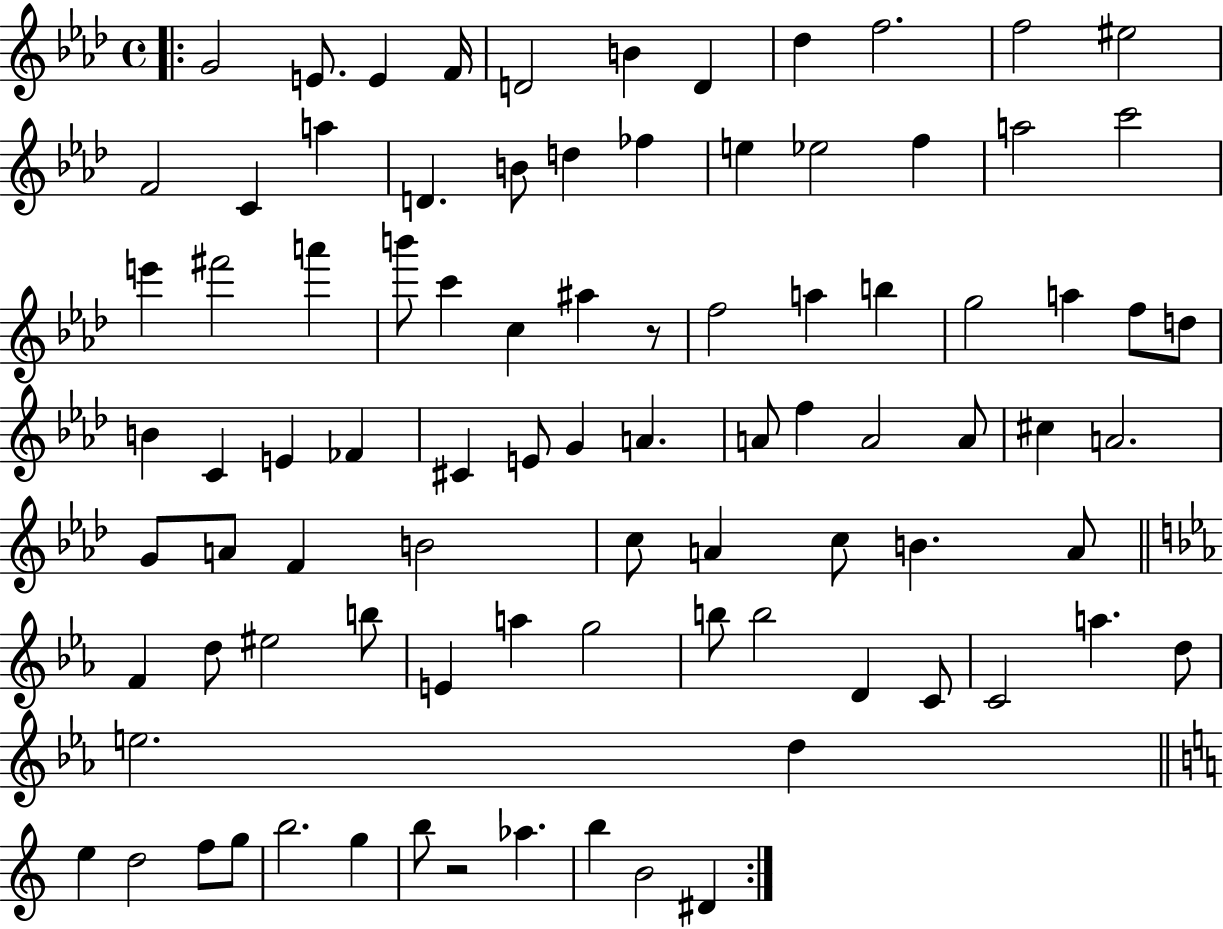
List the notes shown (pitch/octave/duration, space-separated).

G4/h E4/e. E4/q F4/s D4/h B4/q D4/q Db5/q F5/h. F5/h E#5/h F4/h C4/q A5/q D4/q. B4/e D5/q Fb5/q E5/q Eb5/h F5/q A5/h C6/h E6/q F#6/h A6/q B6/e C6/q C5/q A#5/q R/e F5/h A5/q B5/q G5/h A5/q F5/e D5/e B4/q C4/q E4/q Fb4/q C#4/q E4/e G4/q A4/q. A4/e F5/q A4/h A4/e C#5/q A4/h. G4/e A4/e F4/q B4/h C5/e A4/q C5/e B4/q. A4/e F4/q D5/e E#5/h B5/e E4/q A5/q G5/h B5/e B5/h D4/q C4/e C4/h A5/q. D5/e E5/h. D5/q E5/q D5/h F5/e G5/e B5/h. G5/q B5/e R/h Ab5/q. B5/q B4/h D#4/q